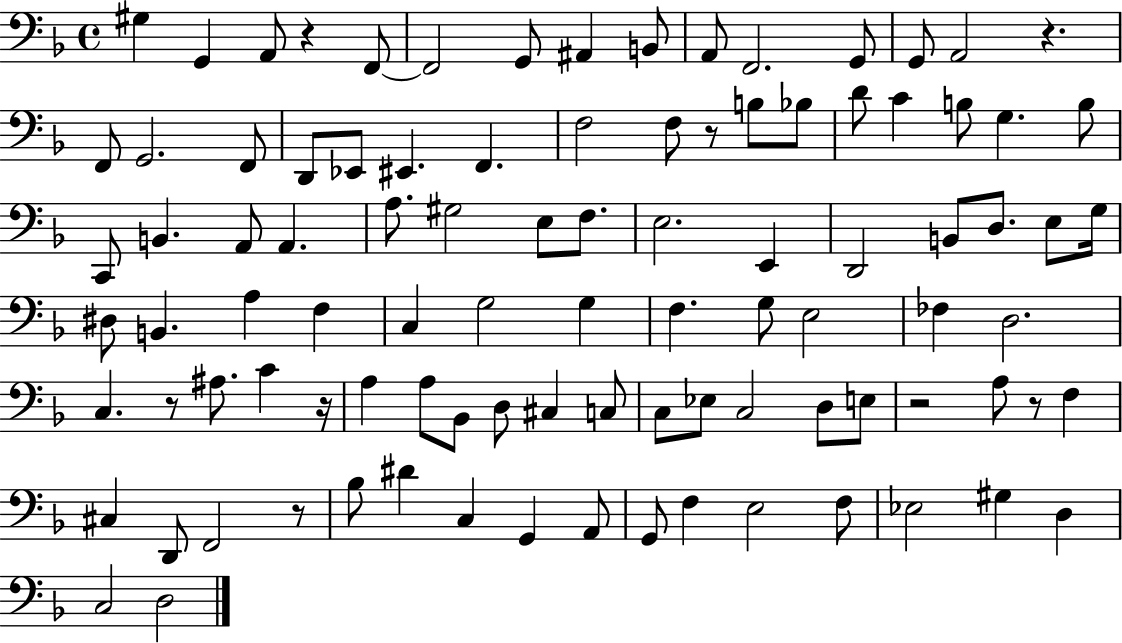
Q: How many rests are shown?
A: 8